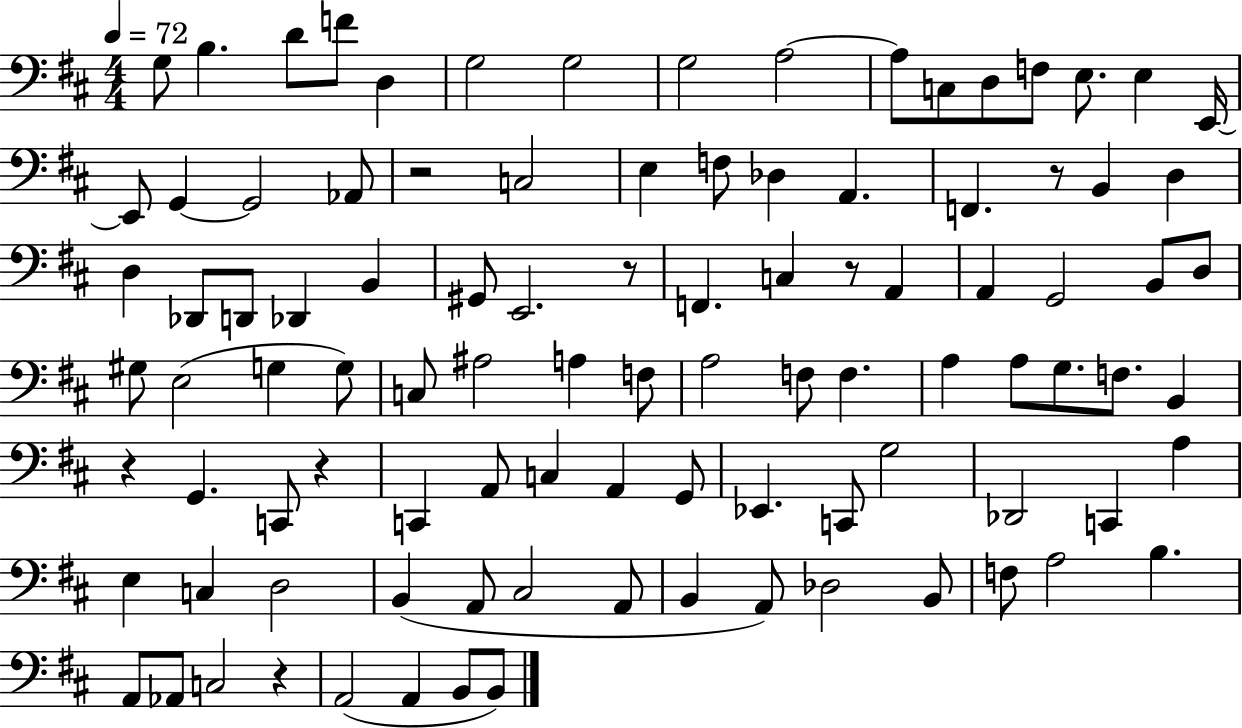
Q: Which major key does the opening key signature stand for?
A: D major